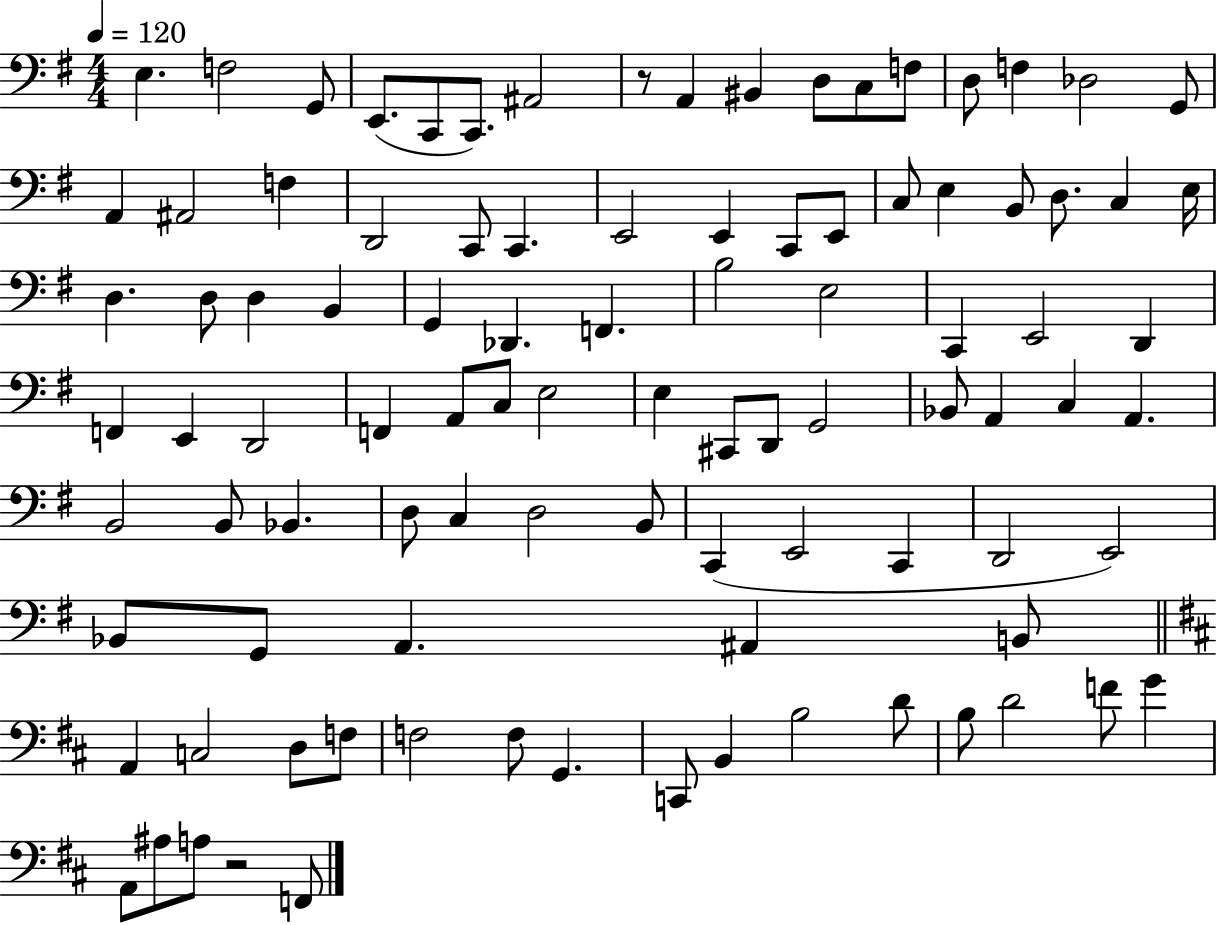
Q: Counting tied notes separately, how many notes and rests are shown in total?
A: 97